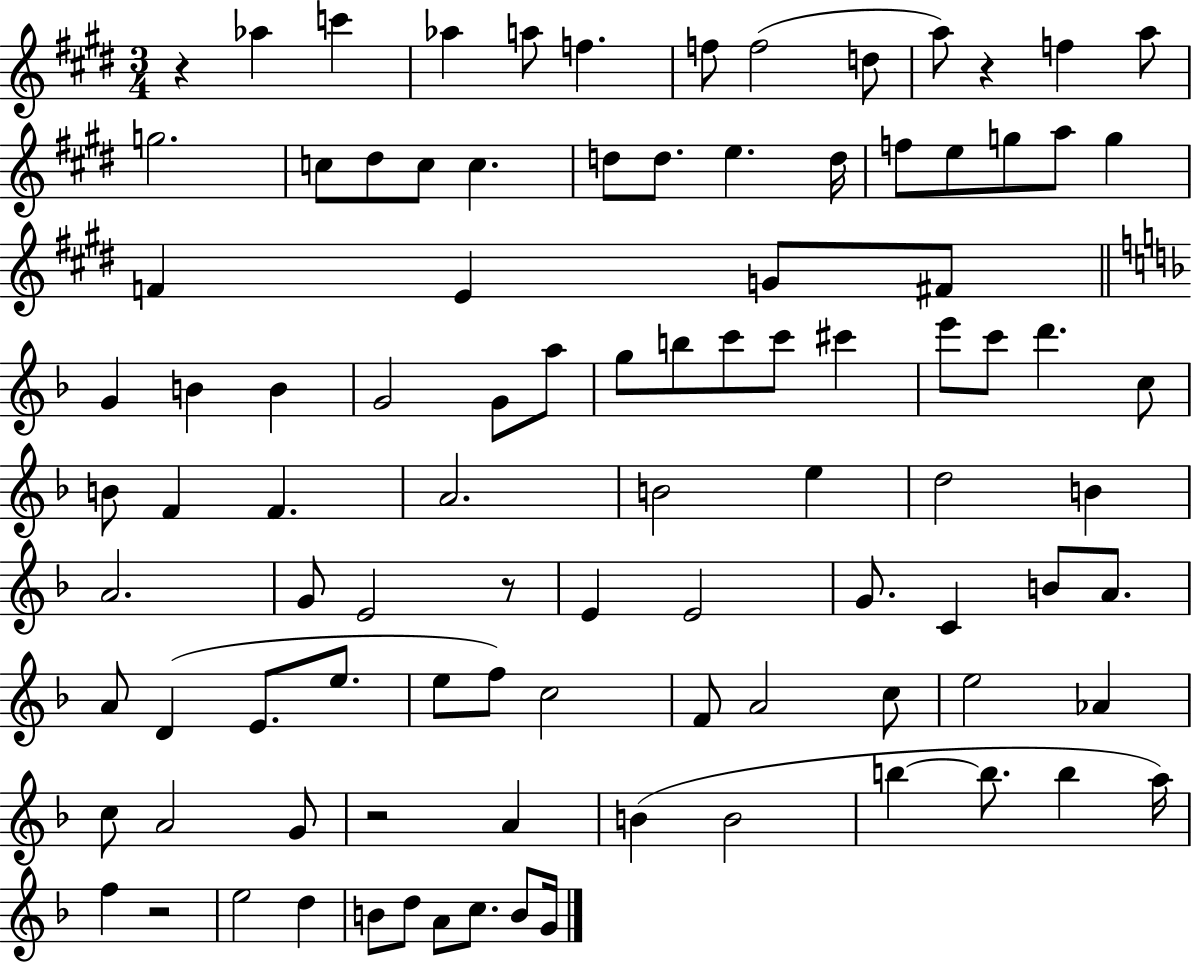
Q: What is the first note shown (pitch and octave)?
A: Ab5